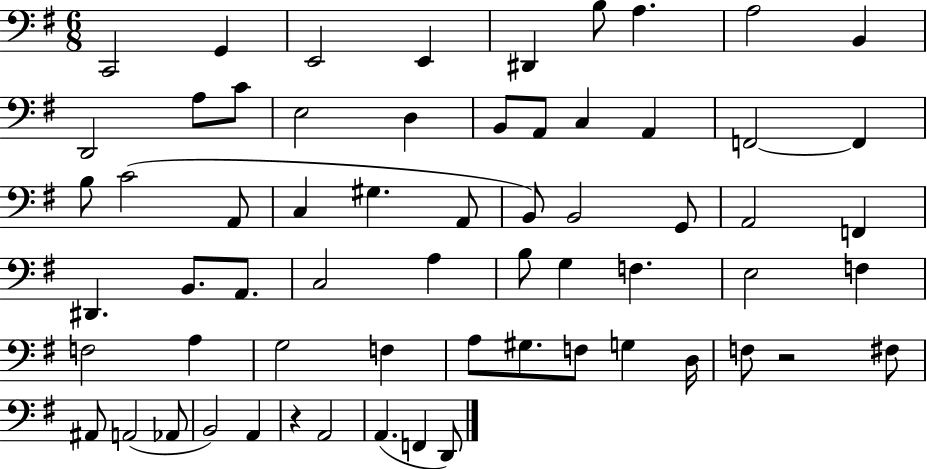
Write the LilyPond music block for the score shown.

{
  \clef bass
  \numericTimeSignature
  \time 6/8
  \key g \major
  c,2 g,4 | e,2 e,4 | dis,4 b8 a4. | a2 b,4 | \break d,2 a8 c'8 | e2 d4 | b,8 a,8 c4 a,4 | f,2~ f,4 | \break b8 c'2( a,8 | c4 gis4. a,8 | b,8) b,2 g,8 | a,2 f,4 | \break dis,4. b,8. a,8. | c2 a4 | b8 g4 f4. | e2 f4 | \break f2 a4 | g2 f4 | a8 gis8. f8 g4 d16 | f8 r2 fis8 | \break ais,8 a,2( aes,8 | b,2) a,4 | r4 a,2 | a,4.( f,4 d,8) | \break \bar "|."
}